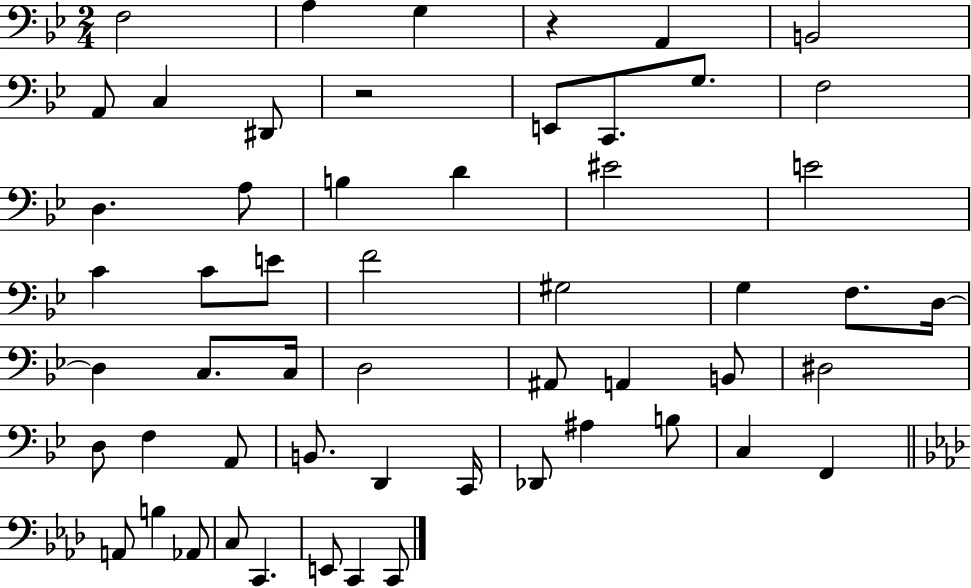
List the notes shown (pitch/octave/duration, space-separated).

F3/h A3/q G3/q R/q A2/q B2/h A2/e C3/q D#2/e R/h E2/e C2/e. G3/e. F3/h D3/q. A3/e B3/q D4/q E#4/h E4/h C4/q C4/e E4/e F4/h G#3/h G3/q F3/e. D3/s D3/q C3/e. C3/s D3/h A#2/e A2/q B2/e D#3/h D3/e F3/q A2/e B2/e. D2/q C2/s Db2/e A#3/q B3/e C3/q F2/q A2/e B3/q Ab2/e C3/e C2/q. E2/e C2/q C2/e